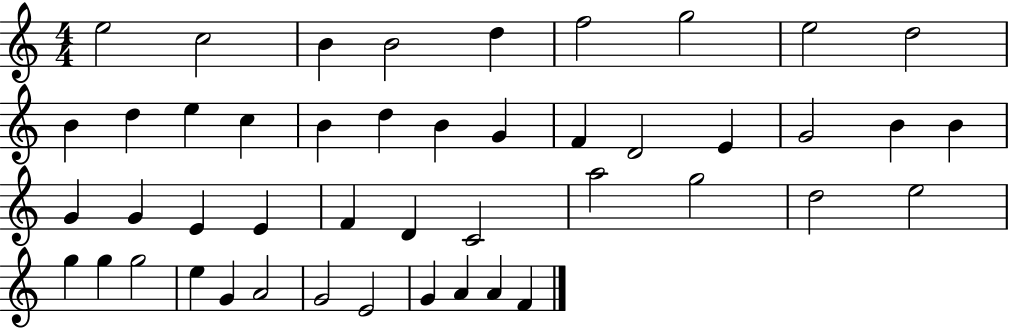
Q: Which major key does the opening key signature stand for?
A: C major